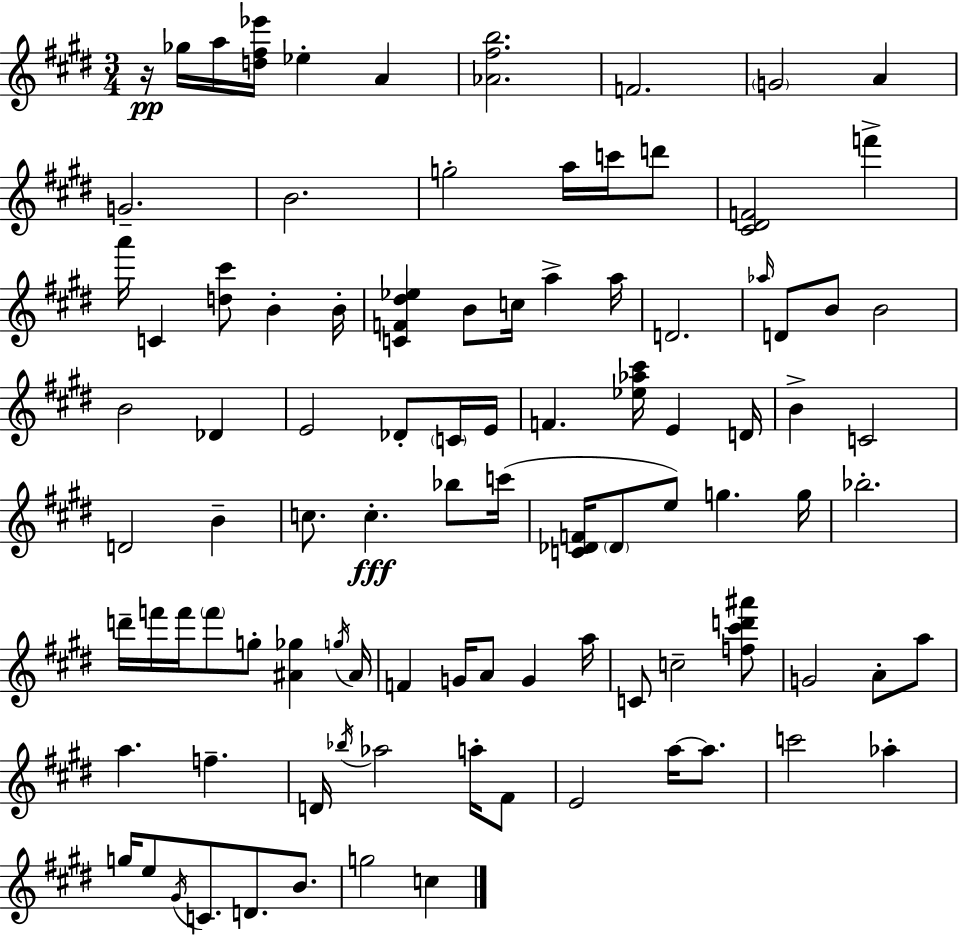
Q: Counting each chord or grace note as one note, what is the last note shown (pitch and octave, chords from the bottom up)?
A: C5